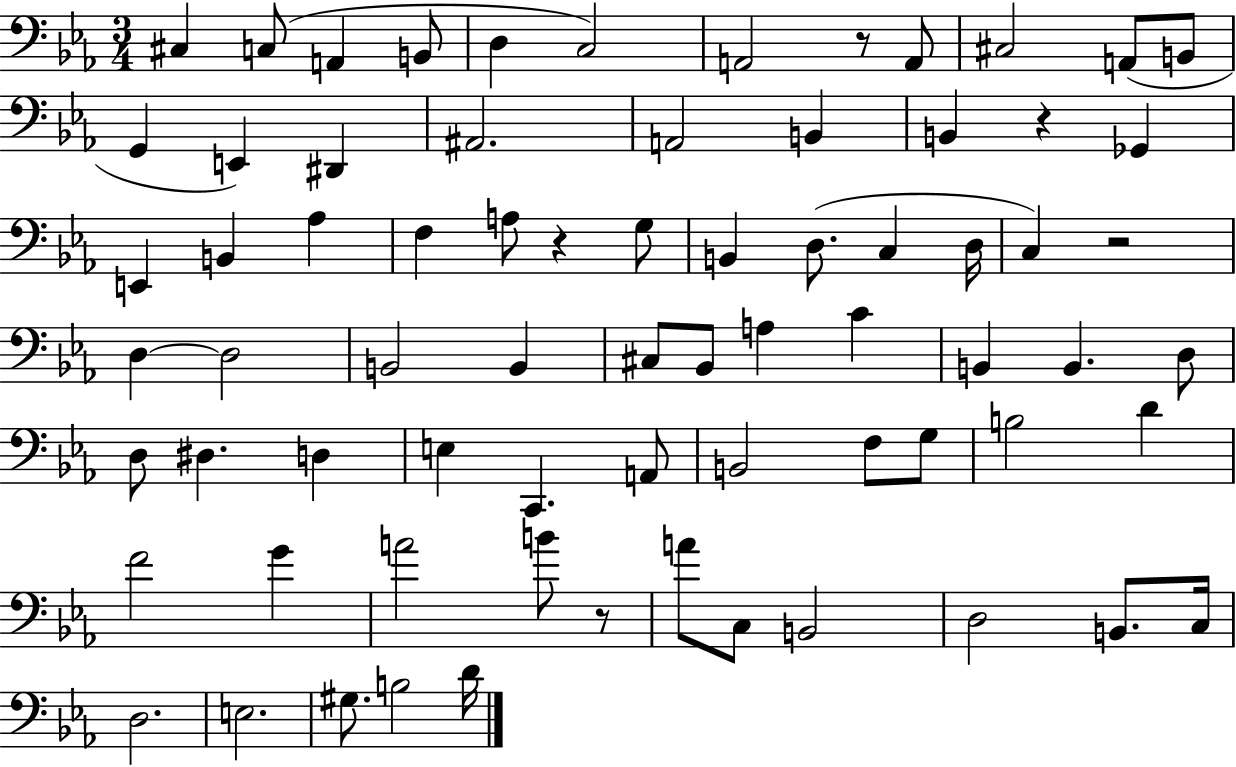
C#3/q C3/e A2/q B2/e D3/q C3/h A2/h R/e A2/e C#3/h A2/e B2/e G2/q E2/q D#2/q A#2/h. A2/h B2/q B2/q R/q Gb2/q E2/q B2/q Ab3/q F3/q A3/e R/q G3/e B2/q D3/e. C3/q D3/s C3/q R/h D3/q D3/h B2/h B2/q C#3/e Bb2/e A3/q C4/q B2/q B2/q. D3/e D3/e D#3/q. D3/q E3/q C2/q. A2/e B2/h F3/e G3/e B3/h D4/q F4/h G4/q A4/h B4/e R/e A4/e C3/e B2/h D3/h B2/e. C3/s D3/h. E3/h. G#3/e. B3/h D4/s